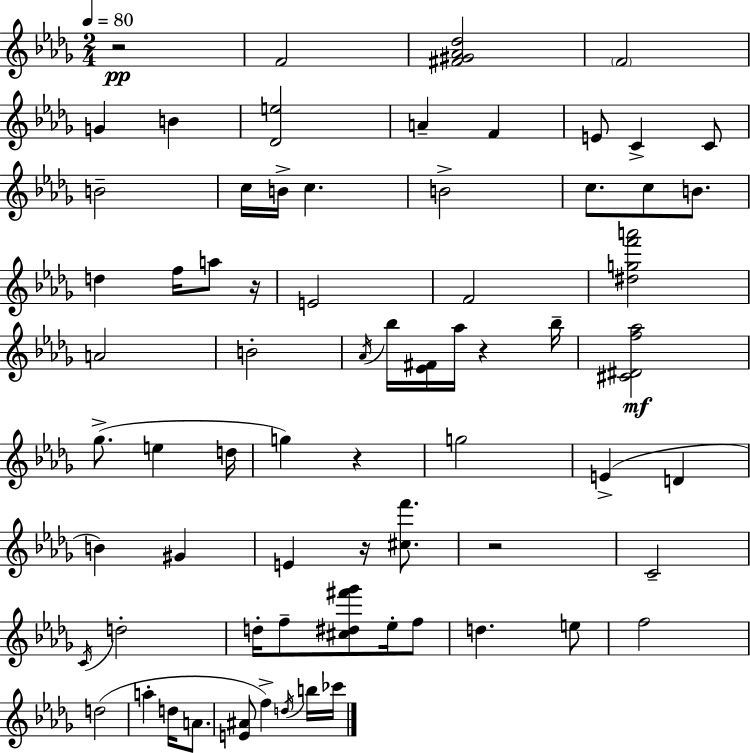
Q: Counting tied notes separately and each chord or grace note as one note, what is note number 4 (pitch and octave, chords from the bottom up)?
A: G4